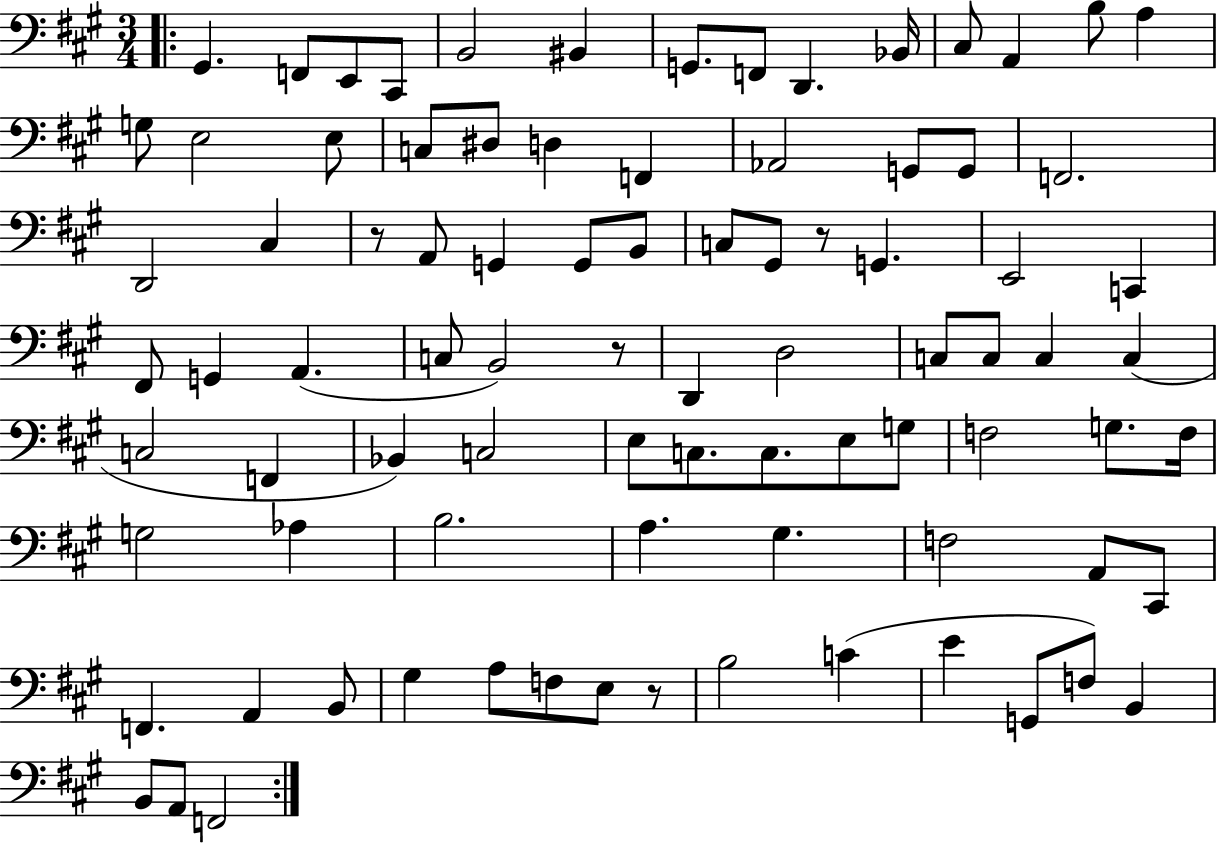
{
  \clef bass
  \numericTimeSignature
  \time 3/4
  \key a \major
  \repeat volta 2 { \bar ".|:" gis,4. f,8 e,8 cis,8 | b,2 bis,4 | g,8. f,8 d,4. bes,16 | cis8 a,4 b8 a4 | \break g8 e2 e8 | c8 dis8 d4 f,4 | aes,2 g,8 g,8 | f,2. | \break d,2 cis4 | r8 a,8 g,4 g,8 b,8 | c8 gis,8 r8 g,4. | e,2 c,4 | \break fis,8 g,4 a,4.( | c8 b,2) r8 | d,4 d2 | c8 c8 c4 c4( | \break c2 f,4 | bes,4) c2 | e8 c8. c8. e8 g8 | f2 g8. f16 | \break g2 aes4 | b2. | a4. gis4. | f2 a,8 cis,8 | \break f,4. a,4 b,8 | gis4 a8 f8 e8 r8 | b2 c'4( | e'4 g,8 f8) b,4 | \break b,8 a,8 f,2 | }
}